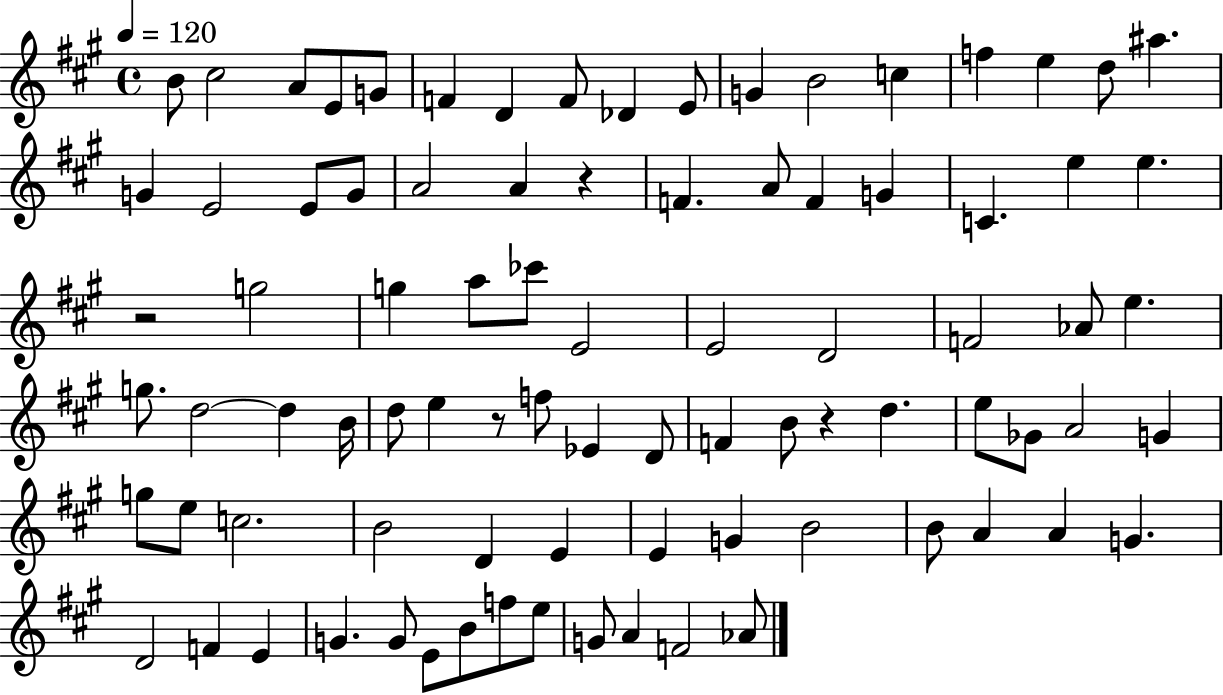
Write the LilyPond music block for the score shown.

{
  \clef treble
  \time 4/4
  \defaultTimeSignature
  \key a \major
  \tempo 4 = 120
  b'8 cis''2 a'8 e'8 g'8 | f'4 d'4 f'8 des'4 e'8 | g'4 b'2 c''4 | f''4 e''4 d''8 ais''4. | \break g'4 e'2 e'8 g'8 | a'2 a'4 r4 | f'4. a'8 f'4 g'4 | c'4. e''4 e''4. | \break r2 g''2 | g''4 a''8 ces'''8 e'2 | e'2 d'2 | f'2 aes'8 e''4. | \break g''8. d''2~ d''4 b'16 | d''8 e''4 r8 f''8 ees'4 d'8 | f'4 b'8 r4 d''4. | e''8 ges'8 a'2 g'4 | \break g''8 e''8 c''2. | b'2 d'4 e'4 | e'4 g'4 b'2 | b'8 a'4 a'4 g'4. | \break d'2 f'4 e'4 | g'4. g'8 e'8 b'8 f''8 e''8 | g'8 a'4 f'2 aes'8 | \bar "|."
}